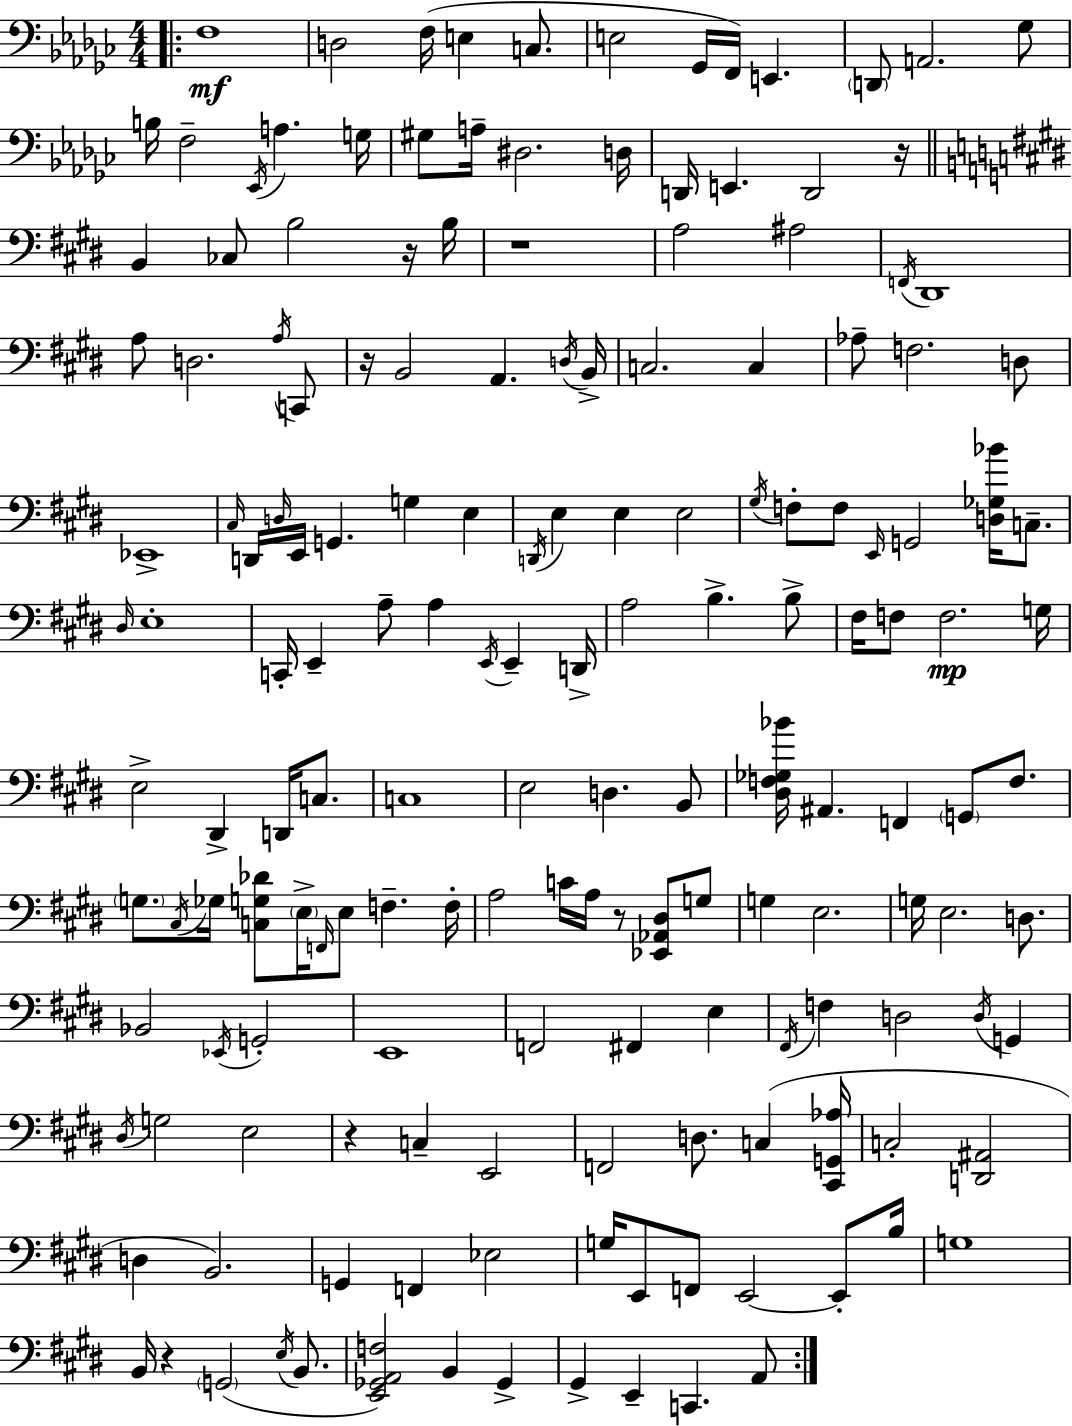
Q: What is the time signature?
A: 4/4